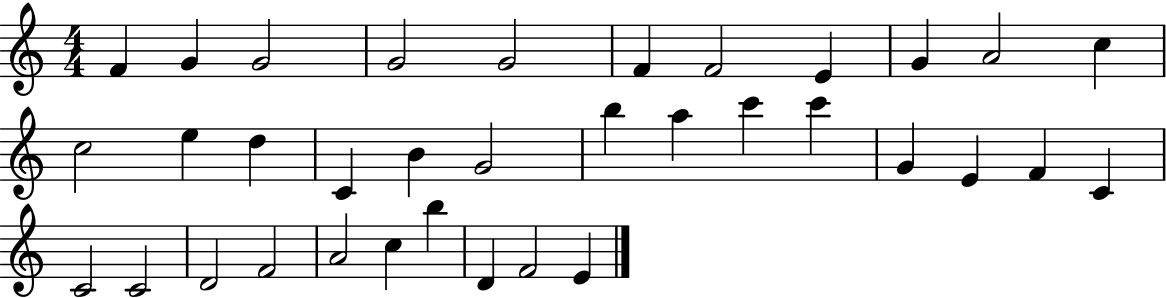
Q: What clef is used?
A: treble